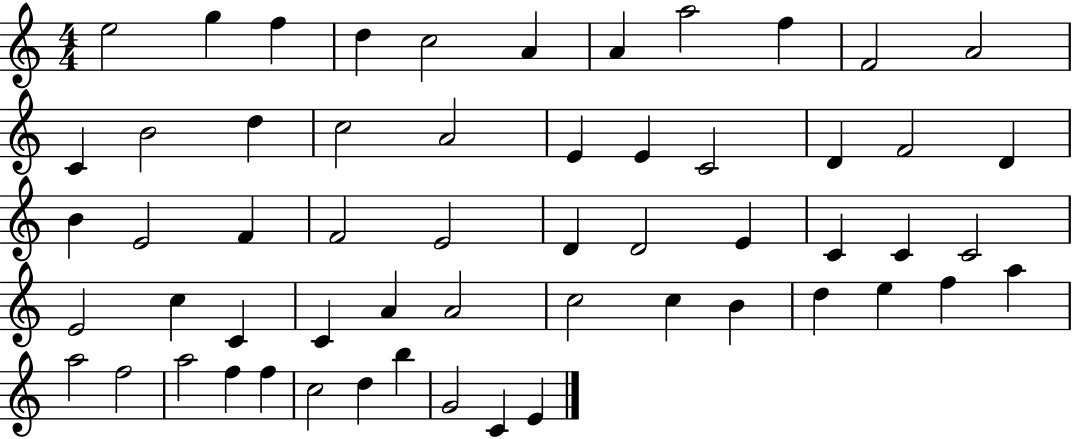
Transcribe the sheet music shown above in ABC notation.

X:1
T:
M:4/4
L:1/8
K:C
e4 g2 f2 | d2 c4 A2 | A2 a4 f2 | F4 A4 |
C2 B4 d2 | c4 A4 | E2 E2 C4 | D2 F4 D2 |
B2 E4 F2 | F4 E4 | D2 D4 E2 | C2 C2 C4 |
E4 c2 C2 | C2 A2 A4 | c4 c2 B2 | d2 e2 f2 a2 |
a4 f4 | a4 f2 f2 | c4 d2 b2 | G4 C2 E2 |]